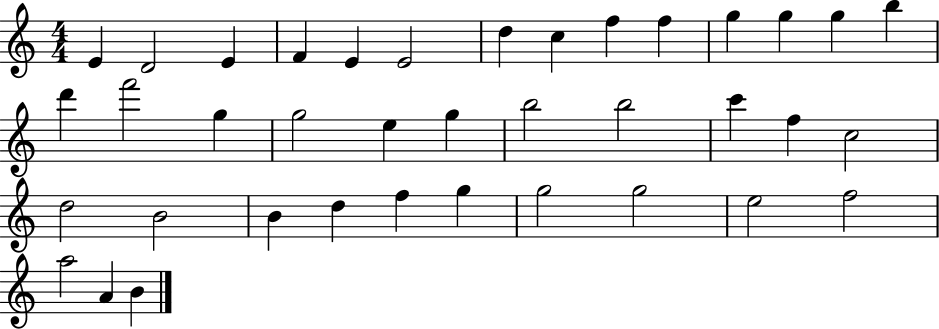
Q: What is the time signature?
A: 4/4